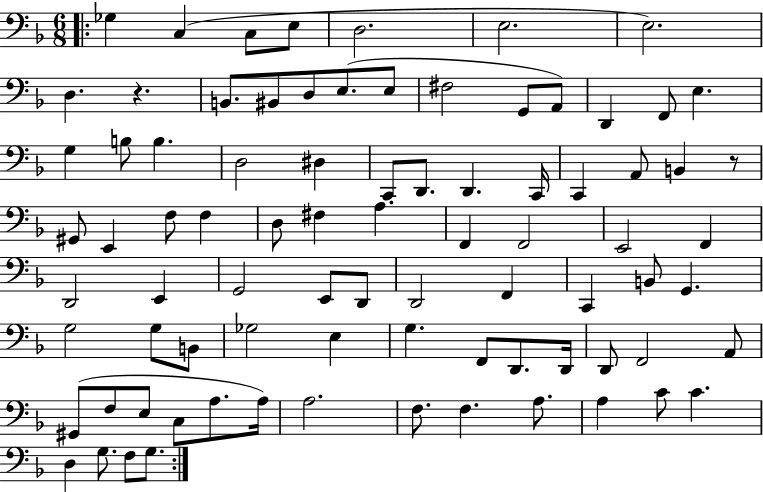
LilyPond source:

{
  \clef bass
  \numericTimeSignature
  \time 6/8
  \key f \major
  \repeat volta 2 { \bar ".|:" ges4 c4( c8 e8 | d2. | e2. | e2.) | \break d4. r4. | b,8. bis,8 d8 e8.( e8 | fis2 g,8 a,8) | d,4 f,8 e4. | \break g4 b8 b4. | d2 dis4 | c,8 d,8. d,4. c,16 | c,4 a,8 b,4 r8 | \break gis,8 e,4 f8 f4 | d8 fis4 a4. | f,4 f,2 | e,2 f,4 | \break d,2 e,4 | g,2 e,8 d,8 | d,2 f,4 | c,4 b,8 g,4. | \break g2 g8 b,8 | ges2 e4 | g4. f,8 d,8. d,16 | d,8 f,2 a,8 | \break gis,8( f8 e8 c8 a8. a16) | a2. | f8. f4. a8. | a4 c'8 c'4. | \break d4 g8. f8 g8. | }
}